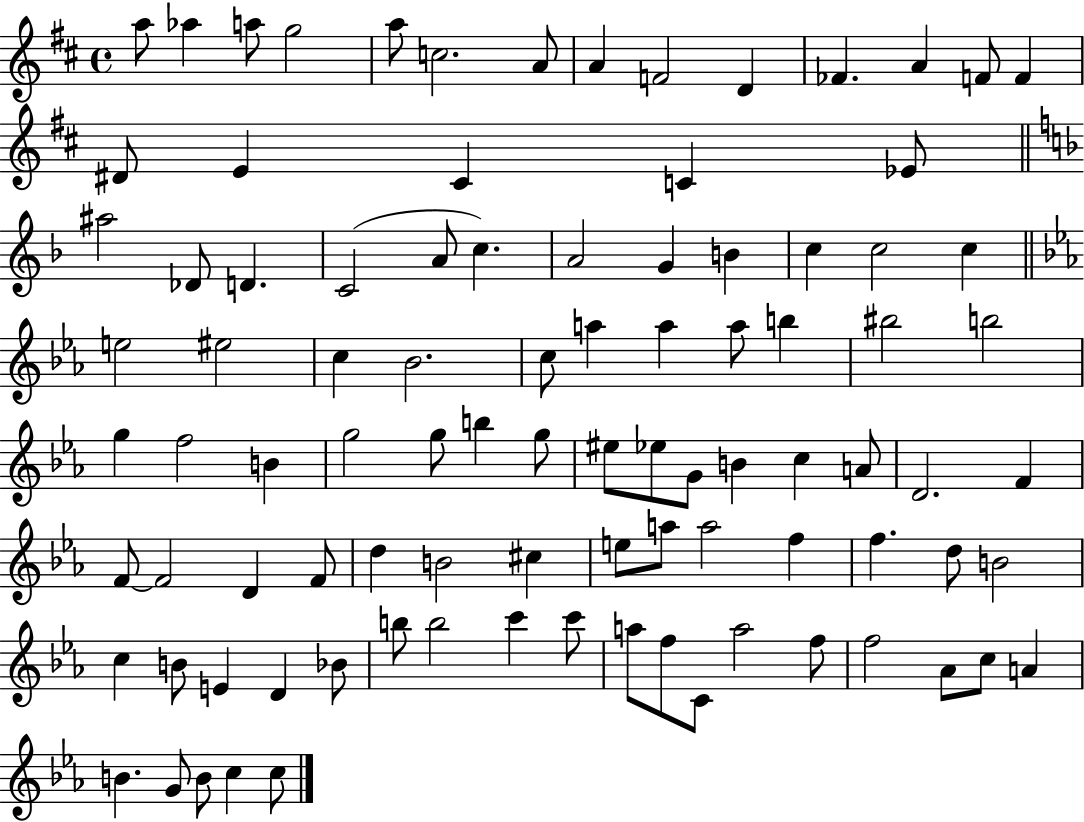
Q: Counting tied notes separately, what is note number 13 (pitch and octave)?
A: F4